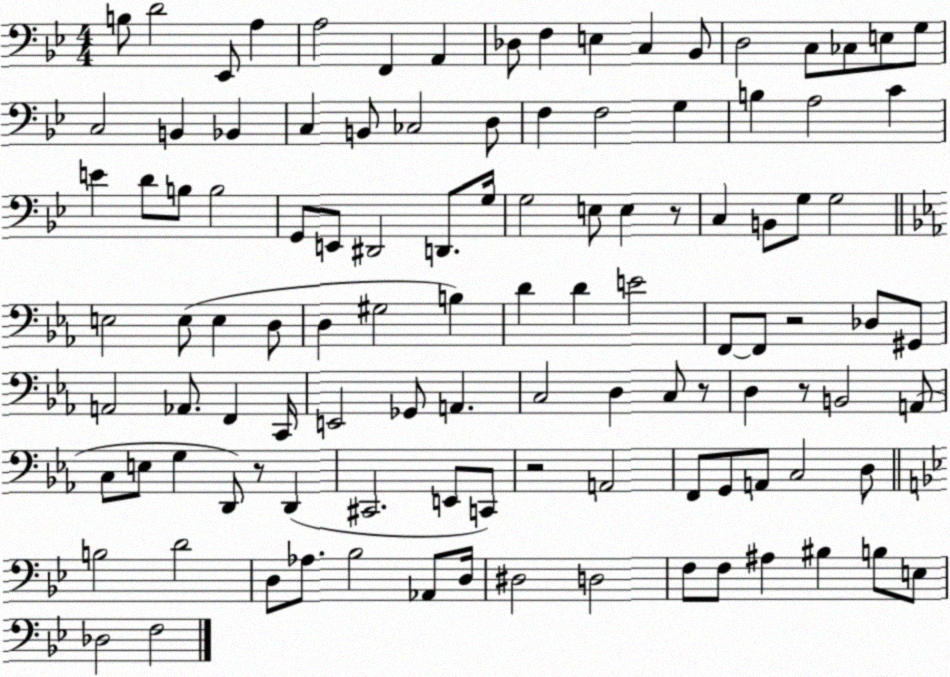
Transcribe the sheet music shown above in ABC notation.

X:1
T:
M:4/4
L:1/8
K:Bb clef=bass
=B, D4 E,, A,2 | A,4 F,,2 A,,2 | _D, F,2 =E,2 C,2 B,, | D,4 C, _C, =E, G, |
C,4 =B,,2 _B,,2 | C,2 =B,, _C,4 D, | F,2 F,4 G,2 | =B,2 A,4 C2 |
=E2 D =B, =B,4 | G,, =E,, ^D,,4 =D,,3/2 G,/2 | G,4 =E, =E,2 z | C,2 =B,, G, G,4 ||
K:Eb clef=bass
=E,4 (=E, =E,2 D, | D,2 ^G,4 =B,2) | D2 D2 =E4 | F,,- F,, z4 _D, ^G,, |
=A,,4 _A,,3/2 F,,2 C,,/2 | =E,,4 _G,, =A,,3 | C,4 D,2 C, z | D,2 z =B,,4 (=A,, |
C, =E, G,2 D,,) z (D,,2 | ^C,,6 =E,, =C,,) | z4 =A,,4 | F,, G,, =A,, C,4 D, ||
K:Gm clef=bass
=B,4 D4 | D, _A,3/2 B,4 _A,, D,/2 | ^D,4 =D,4 | F, F, ^A,2 ^B,2 =B, =E, |
_D,4 F,4 |]